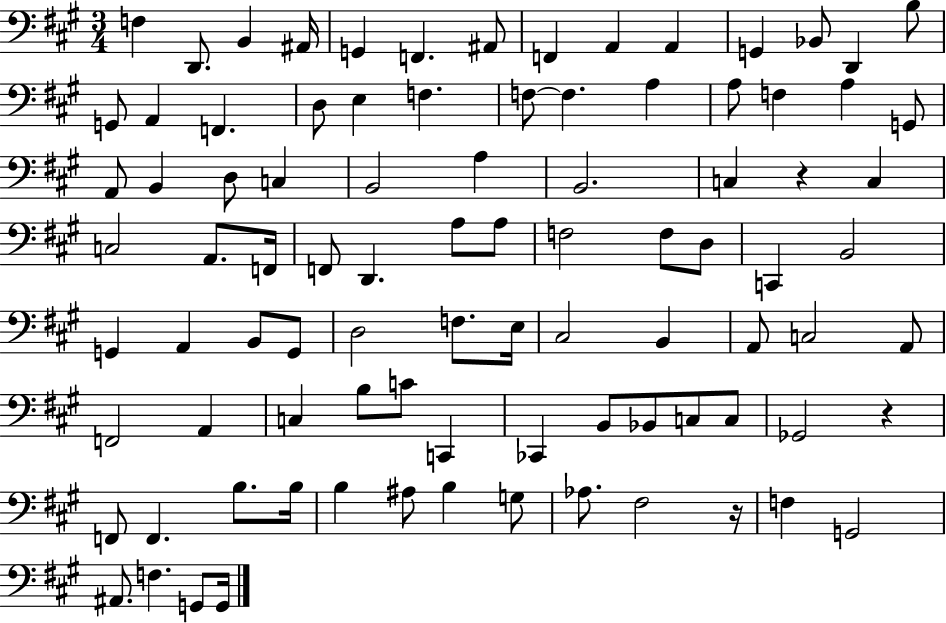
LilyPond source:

{
  \clef bass
  \numericTimeSignature
  \time 3/4
  \key a \major
  f4 d,8. b,4 ais,16 | g,4 f,4. ais,8 | f,4 a,4 a,4 | g,4 bes,8 d,4 b8 | \break g,8 a,4 f,4. | d8 e4 f4. | f8~ f4. a4 | a8 f4 a4 g,8 | \break a,8 b,4 d8 c4 | b,2 a4 | b,2. | c4 r4 c4 | \break c2 a,8. f,16 | f,8 d,4. a8 a8 | f2 f8 d8 | c,4 b,2 | \break g,4 a,4 b,8 g,8 | d2 f8. e16 | cis2 b,4 | a,8 c2 a,8 | \break f,2 a,4 | c4 b8 c'8 c,4 | ces,4 b,8 bes,8 c8 c8 | ges,2 r4 | \break f,8 f,4. b8. b16 | b4 ais8 b4 g8 | aes8. fis2 r16 | f4 g,2 | \break ais,8. f4. g,8 g,16 | \bar "|."
}